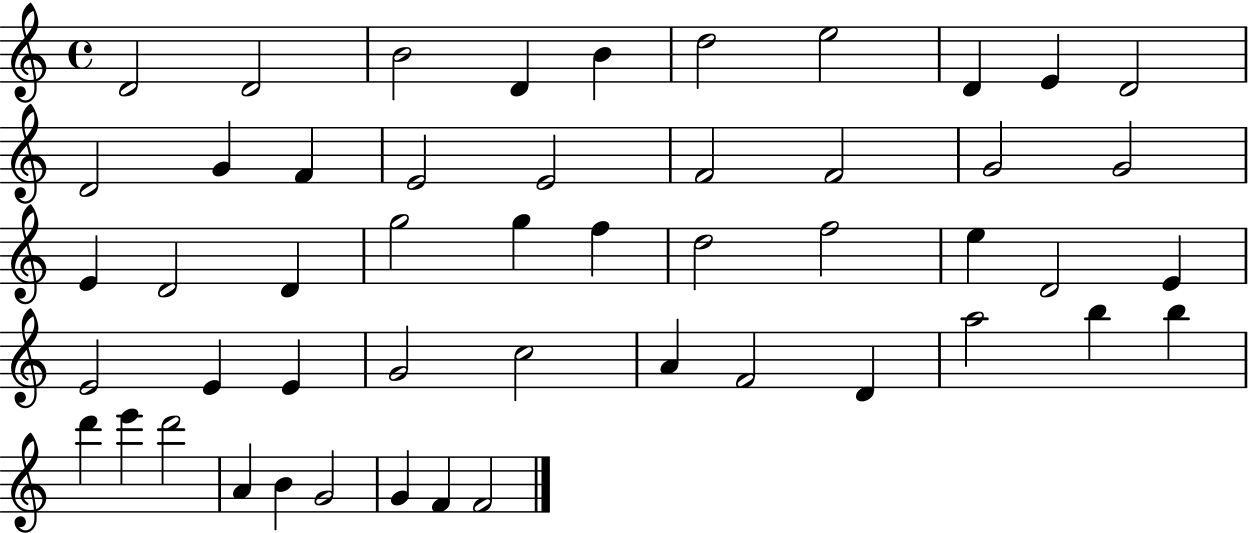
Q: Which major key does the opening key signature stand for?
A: C major